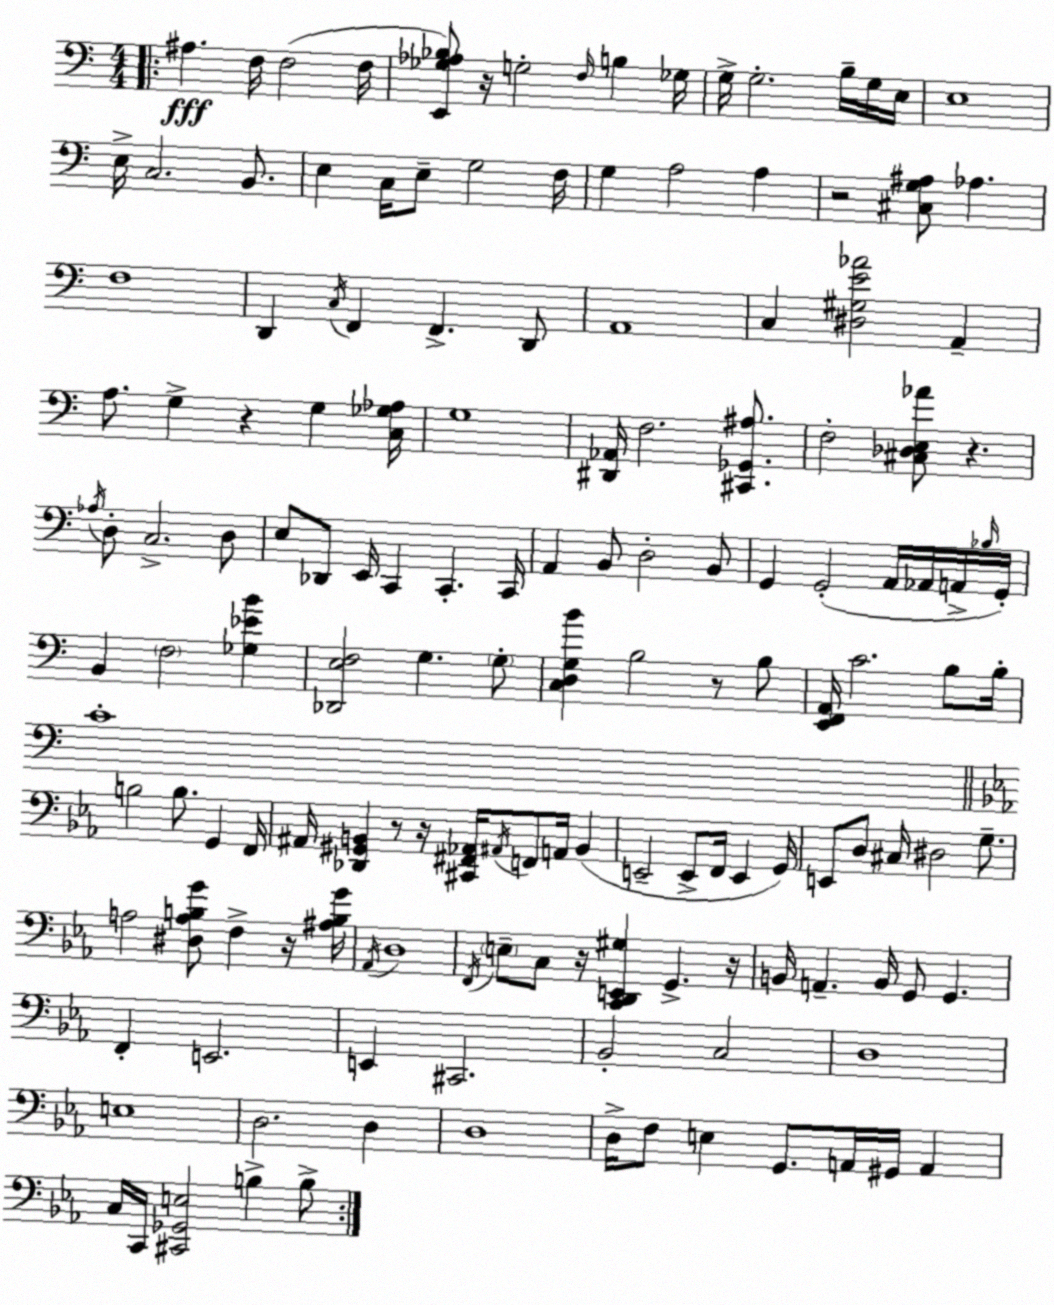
X:1
T:
M:4/4
L:1/8
K:Am clef=bass
|: !fff!^A,3 F,/2 (F,4 F,/2 | [E,,_G,_A,_B,]) z/2 .=G,4 {F,/2} =B,2 _G,/2 | !accent!G,/2 .G,6 !tenuto!B,/2 G,/2 E,/2 | E,8 |
!accent!E,/2 C,6 B,,3/2 | E,2 C,/2 !tenuto!E, G,4 F,/2 | G,2 A,4 A,2 | z4 [^C,G,^A,] _A,3 |
F,8 | D,,2 {/C,/2} F,,2 !accent!F,,3 D,, | A,,8 | C,2 [^D,^G,E_A]4 !tenuto!=A,,2 |
A,3/2 !accent!G,2 z2 G,2 [C,_G,_A,]/2 | G,8 | [^D,,_A,,]/2 F,6 [^C,,_G,,^A,]3/2 | .F,4 [^C,_D,E,_A] z3 |
{/_A,/2} .D, !accent!C,6 D, | E, _D,, E,,/2 C,,2 .C,,3 C,,/2 | A,,2 B,, .D,4 B,, | G,,2 (.G,,4 A,,/2 _A,,/2 !accent!=A,,/2 {_B,/2} .G,,/2) |
B,,2 F,4 [_G,_EB]2 | [_D,,E,F,]4 G,3 .G, | [C,D,G,B]2 B,4 z B, | [E,,F,,A,,]/2 C6 B, .B,/2 |
.C8 ||
K:Eb clef=bass
=B,4 =B,3/2 G,,2 F,,/2 | ^A,,/2 [_D,,^G,,=B,,]2 z z/2 [^C,,^F,,_A,,]/2 {/^A,,/2} =F,, =A,,/2 (=B,,2 | !tenuto!=E,,4 !accent!=E,, F,,/2 =E,,2 G,,/2) | =E,, D, ^C,/2 ^D,4 !tenuto!G,3/2 |
=A,4 [^D,=A,=B,G] !accent!F,2 z/2 [^A,=B,G]/2 | {/A,,/2} D,8 | {/F,,/2} !tenuto!=E, C, z/2 [C,,D,,=E,,^G,]2 !accent!=G,,3 z/2 | =B,,/2 !tenuto!=A,,3 =B,,/2 G,, G,,3 |
.F,,2 =E,,6 | =E,,2 ^C,,6 | .B,,4 C,4 | D,8 |
=E,8 | D,6 D,2 | D,8 | !accent!D,/2 F, =E,2 G,,3/2 =A,,/2 ^G,,/2 =A,,2 |
C,/2 C,,/2 [^C,,_G,,=E,]4 !accent!=B,2 !accent!=B, :|